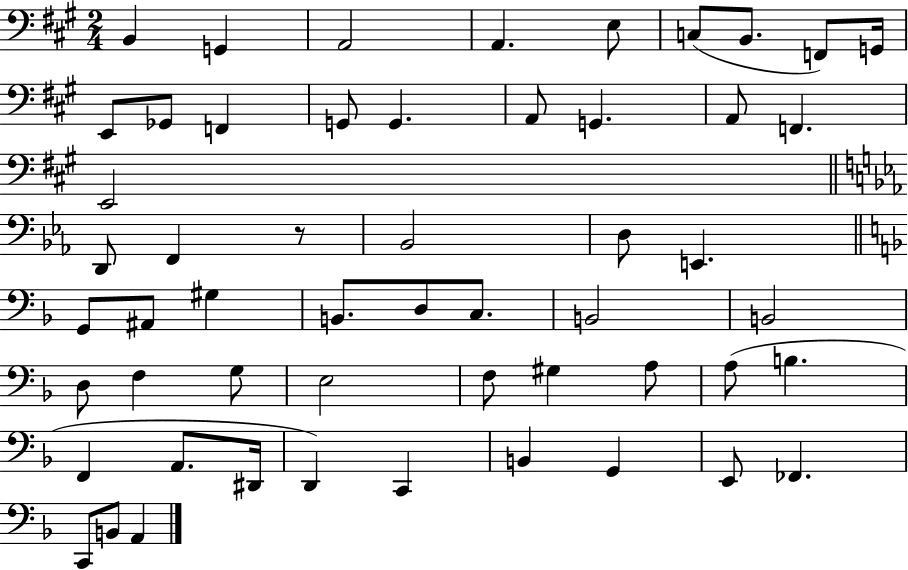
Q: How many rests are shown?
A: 1